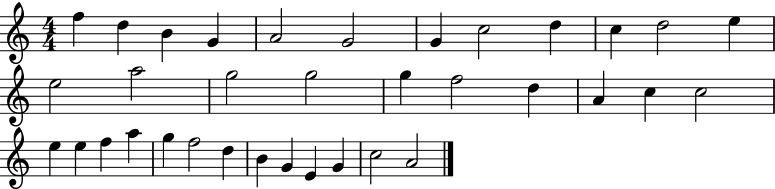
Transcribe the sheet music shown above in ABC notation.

X:1
T:
M:4/4
L:1/8
K:C
f2 d2 B2 G2 | A4 G4 | G2 c4 d2 | c2 d4 e2 |
e4 a4 | g4 g4 | g2 f4 d2 | A2 c2 c4 |
e2 e2 f2 a2 | g2 f4 d2 | B2 G2 E2 G2 | c4 A4 |]